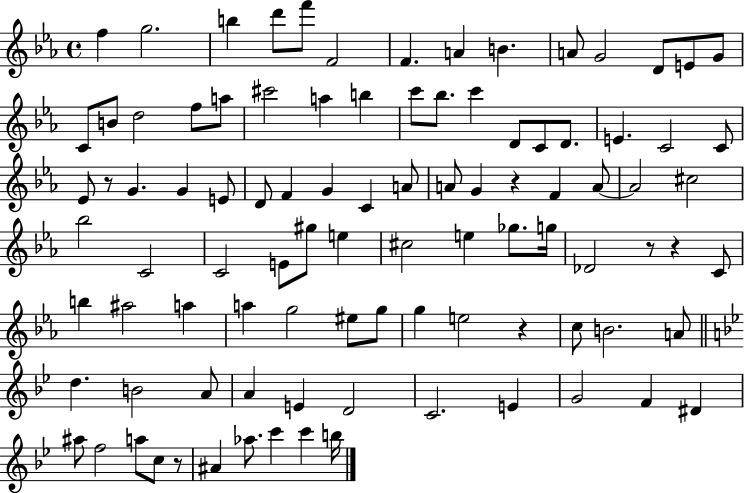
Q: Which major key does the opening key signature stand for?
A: Eb major